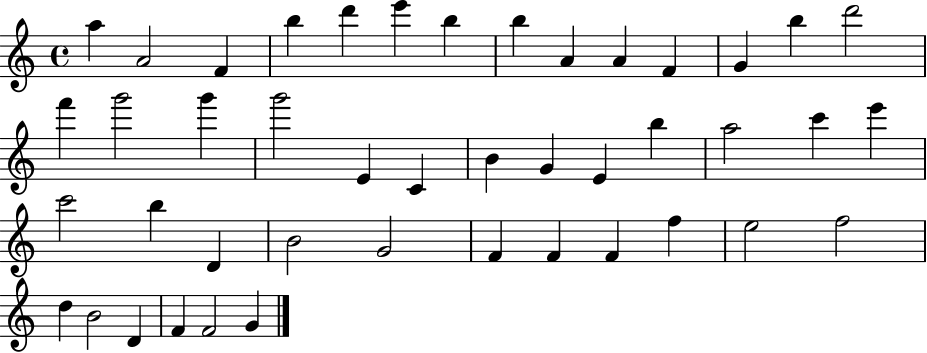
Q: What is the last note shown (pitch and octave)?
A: G4